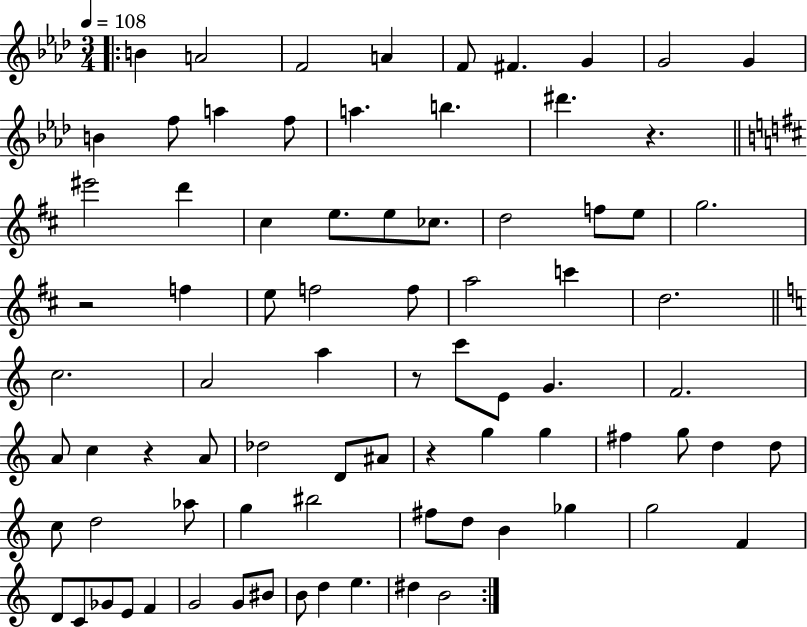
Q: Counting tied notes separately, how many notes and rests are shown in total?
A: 81